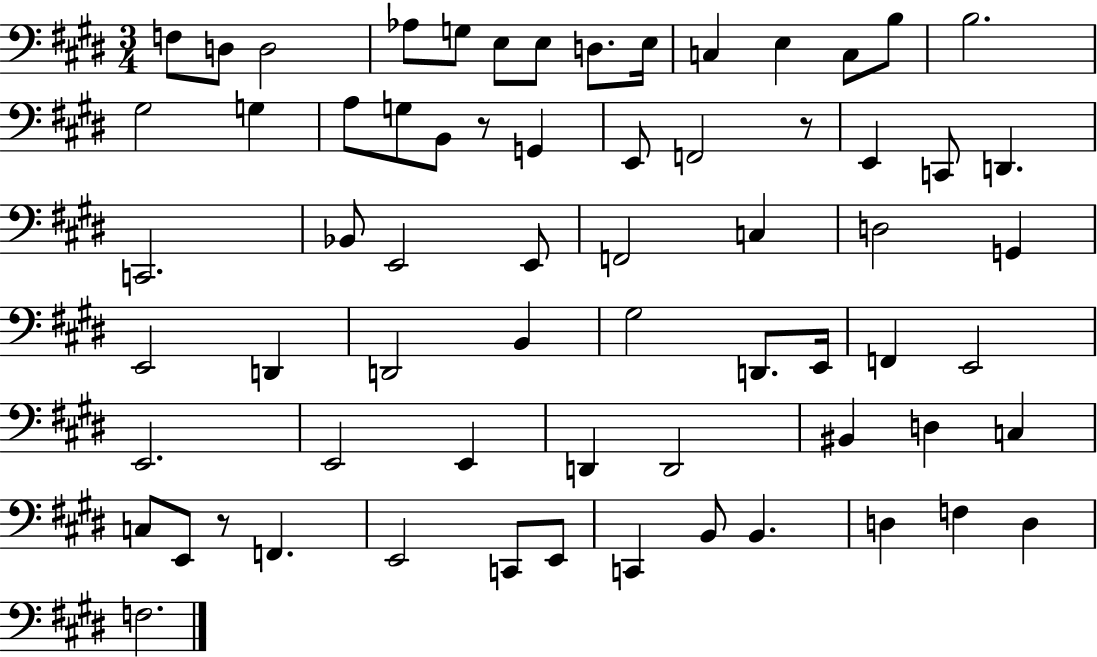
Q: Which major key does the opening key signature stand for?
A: E major